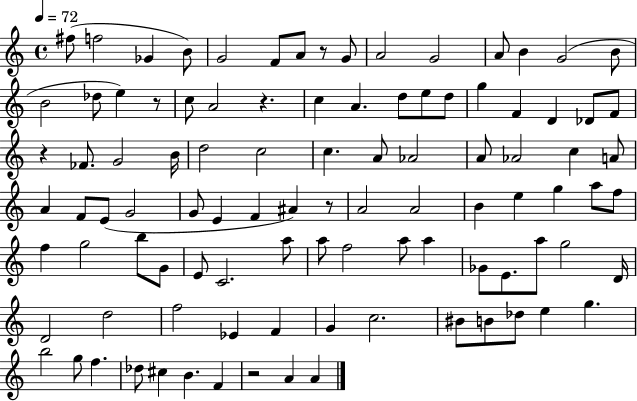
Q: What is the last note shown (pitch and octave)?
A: A4